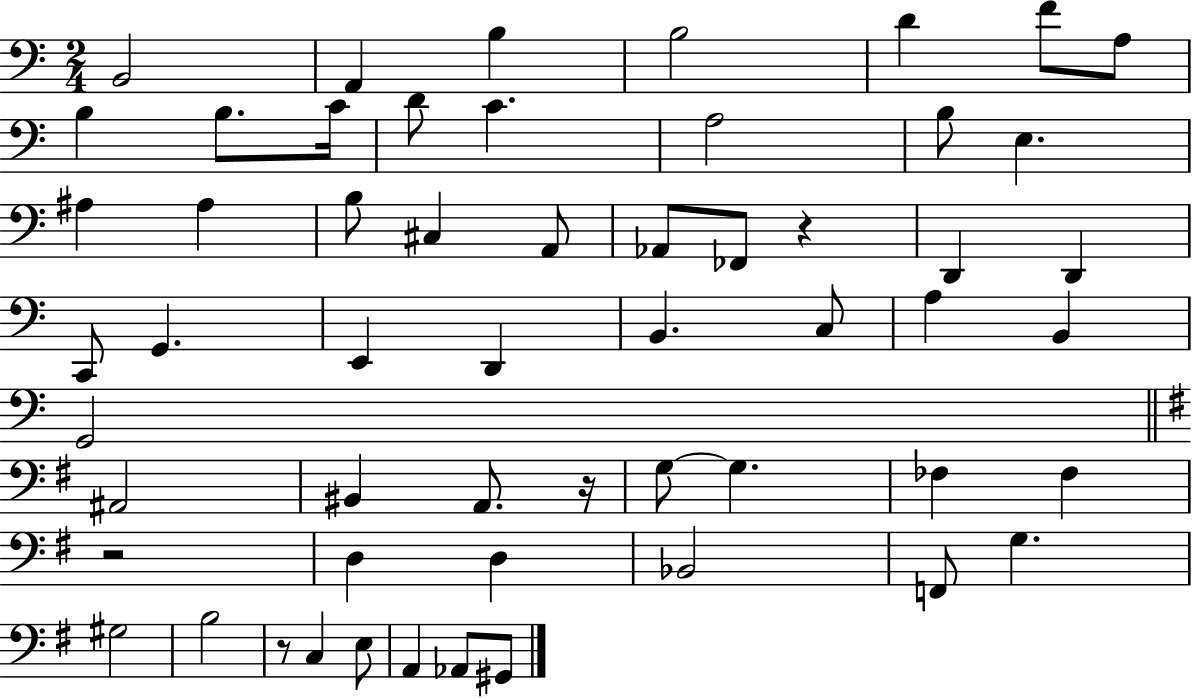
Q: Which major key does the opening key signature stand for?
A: C major